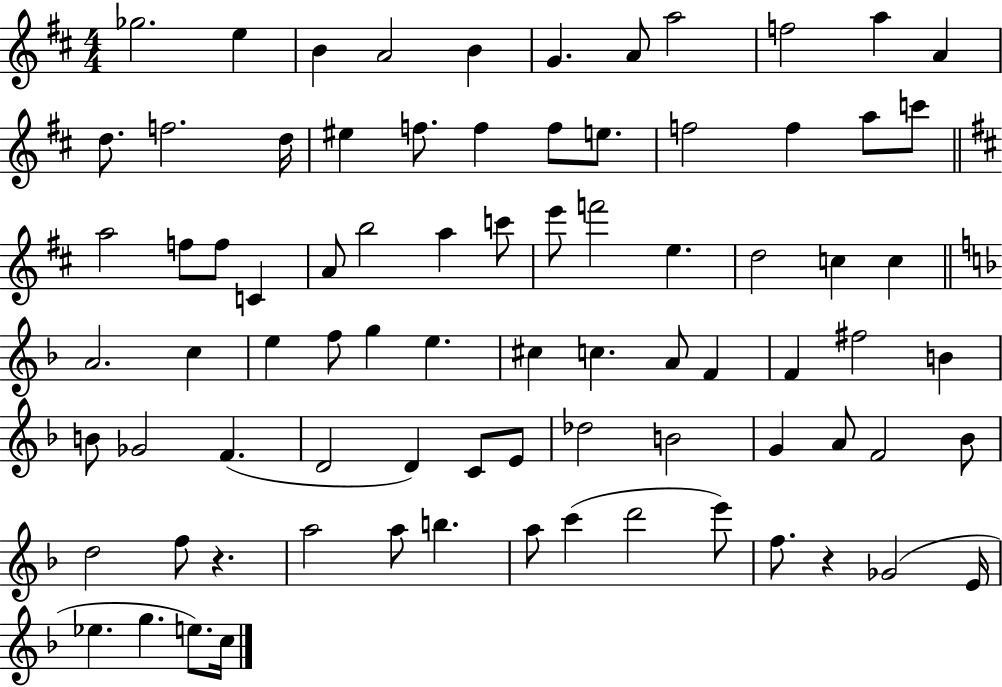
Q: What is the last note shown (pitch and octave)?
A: C5